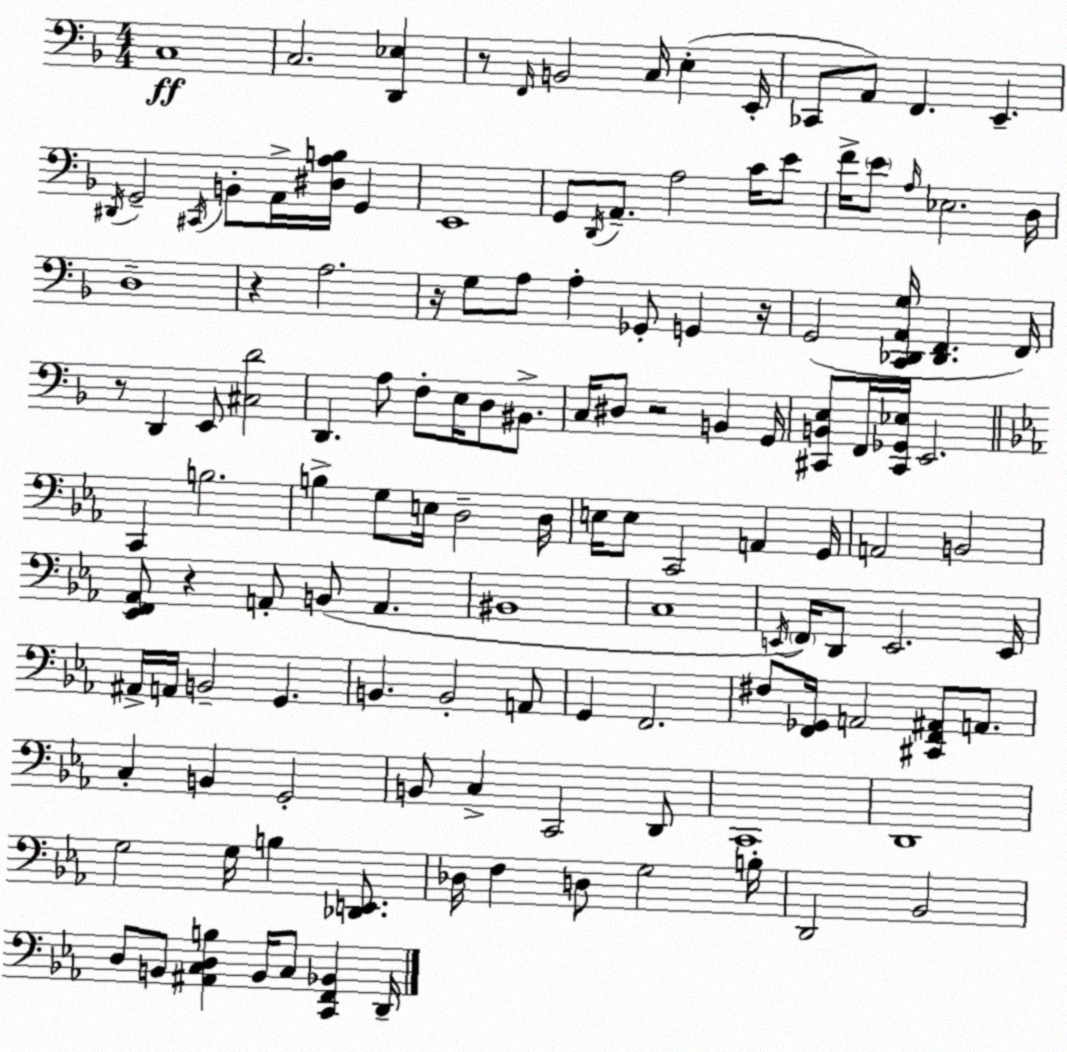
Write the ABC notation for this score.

X:1
T:
M:4/4
L:1/8
K:Dm clef=bass
!ff!C,8 | C,6 [D,,_E,]2 | z {F,,/2} =B,,4 C,/2 (.E,2 .E,,/2 | _C,, A,,) F,,3 !tenuto!E,,3 |
{/^D,,/2} !tenuto!G,,4 {/^C,,/2} .=B,, !accent!A,,/2 [^D,A,=B,]/2 G,,2 | E,,8 | G,, {/D,,/2} !tenuto!A,,3/2 A,4 C/2 E | !accent!F/2 E {A,/2} _E,6 D,/2 |
!tenuto!D,8 | z2 A,6 | z/2 G, A, .A,2 ._G,, =G,,2 z/2 | (G,,4 [C,,_D,,A,,G,]/2 [_D,,F,,]3 F,,/2) |
z D,,2 E,, [^C,D]4 | D,,3 A, .F, E,/2 D, !accent!^B,,3/2 | C,/2 ^D, z4 =B,,2 G,,/2 | [^C,,=B,,E,] F,,/2 [^C,,_G,,_E,]/2 =E,,6 ||
K:Eb clef=bass
C,,2 =B,6 | !accent!=B,2 G, =E,/2 !tenuto!D,4 D,/2 | =E,/2 =E, C,,4 =A,,2 G,,/2 | =A,,4 =B,,4 |
[E,,F,,A,,] z2 .=A,, (=B,, =A,,3 | ^B,,8 | C,8 | {/=E,,/2} F,,/2) D,, =E,,6 =E,,/2 |
!accent!^A,,/2 =A,,/2 !tenuto!=B,,4 G,,3 | =B,,3 .=B,,4 =A,, | G,,2 F,,6 | ^F, [=F,,_G,,]/2 =A,,4 [^C,,=F,,^A,,] =A,,3/2 |
.C,2 =B,,2 .G,,4 | =B,, !accent!C,2 C,,4 D,, | C,,8 | D,,8 |
G,4 G,/2 =B,2 [_D,,=E,,]3/2 | _D,/2 F,2 =D, G,4 .=B,/2 | D,,4 B,,4 | D, =B,, [^A,,C,D,=B,]2 =B,,/2 C, [C,,F,,_B,,]2 !tenuto!D,,/2 |]